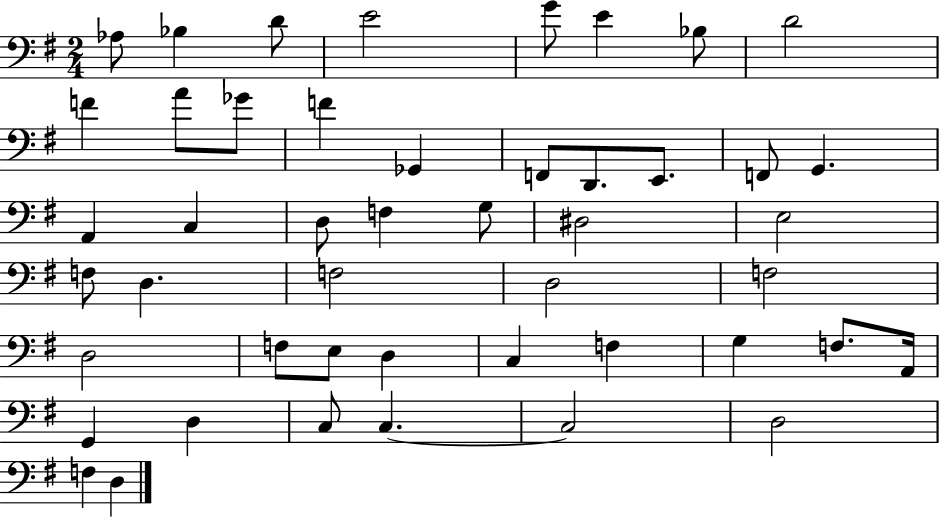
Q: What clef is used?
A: bass